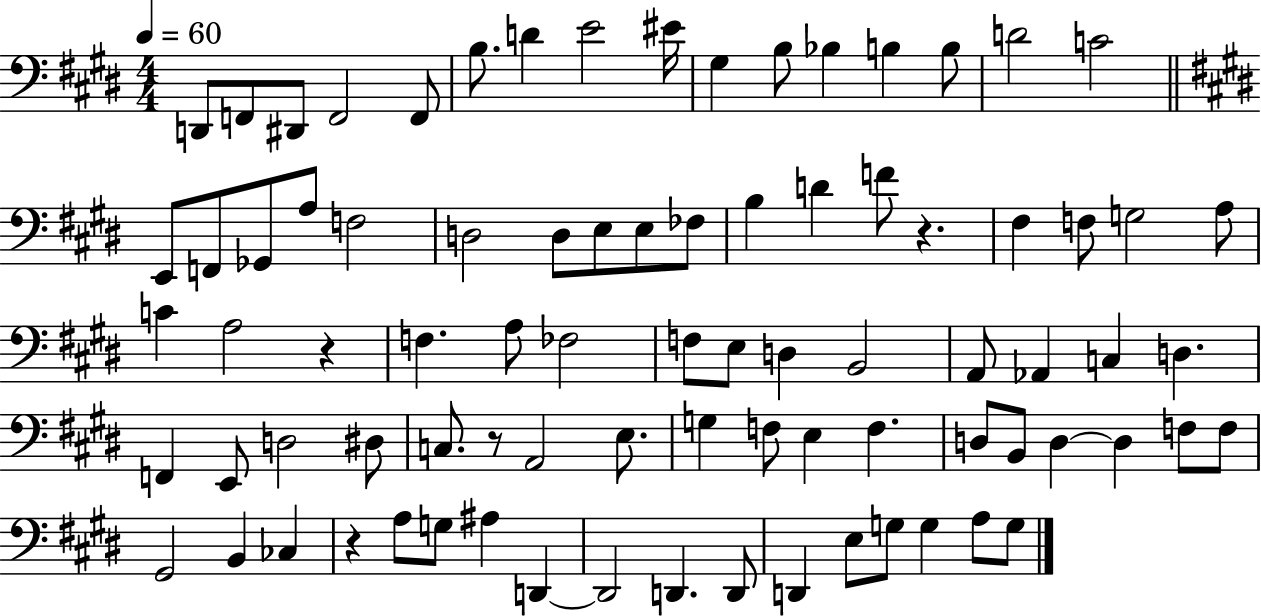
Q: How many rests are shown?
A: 4